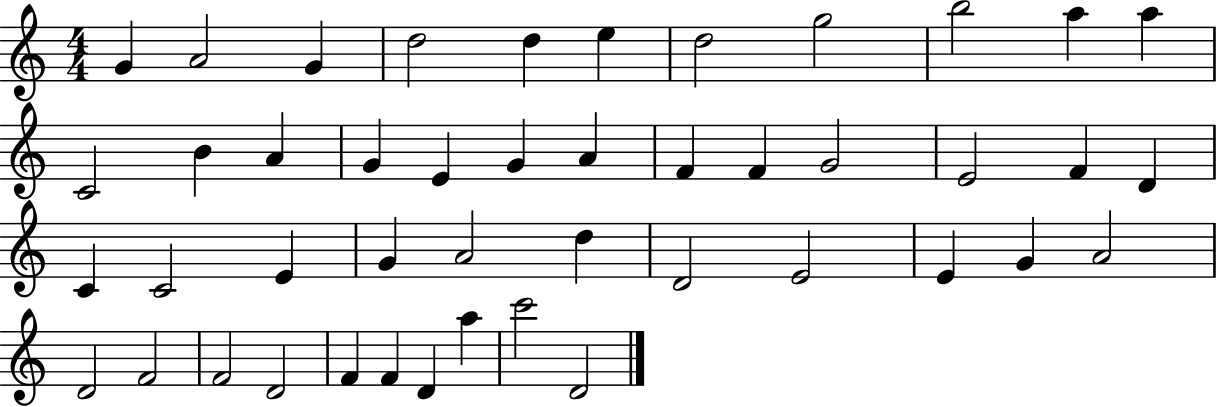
X:1
T:
M:4/4
L:1/8
K:C
G2 A4 G2 | d4 d2 e2 | d4 g4 | b4 a2 a2 |
C4 B2 A2 | G2 E2 G2 A2 | F2 F2 G4 | E4 F2 D2 |
C2 C4 E2 | G2 A4 d2 | D4 E4 | E2 G2 A4 |
D4 F4 | F4 D4 | F2 F2 D2 a2 | c'4 D4 |]